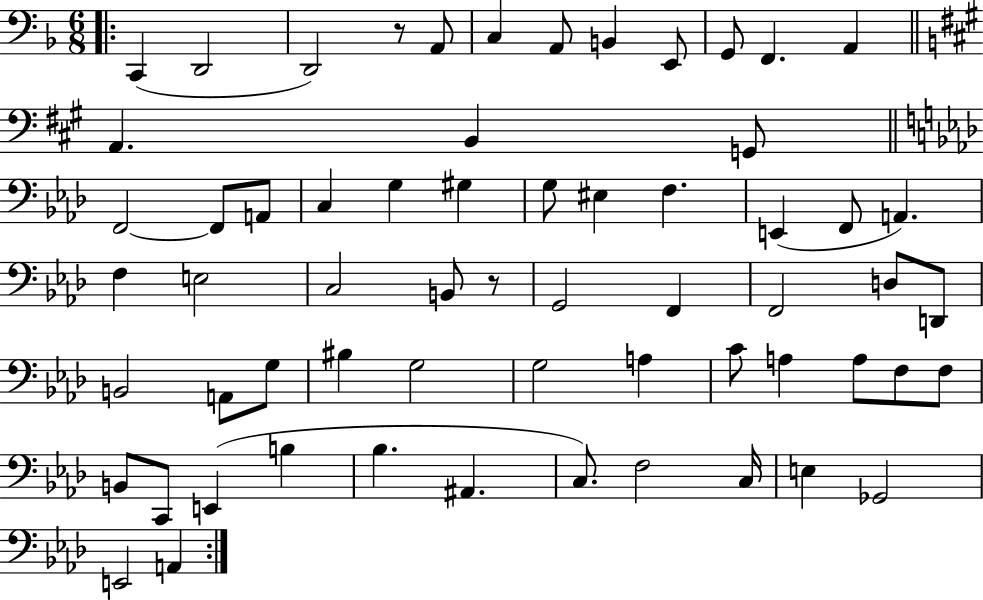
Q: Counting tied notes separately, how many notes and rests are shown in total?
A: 62